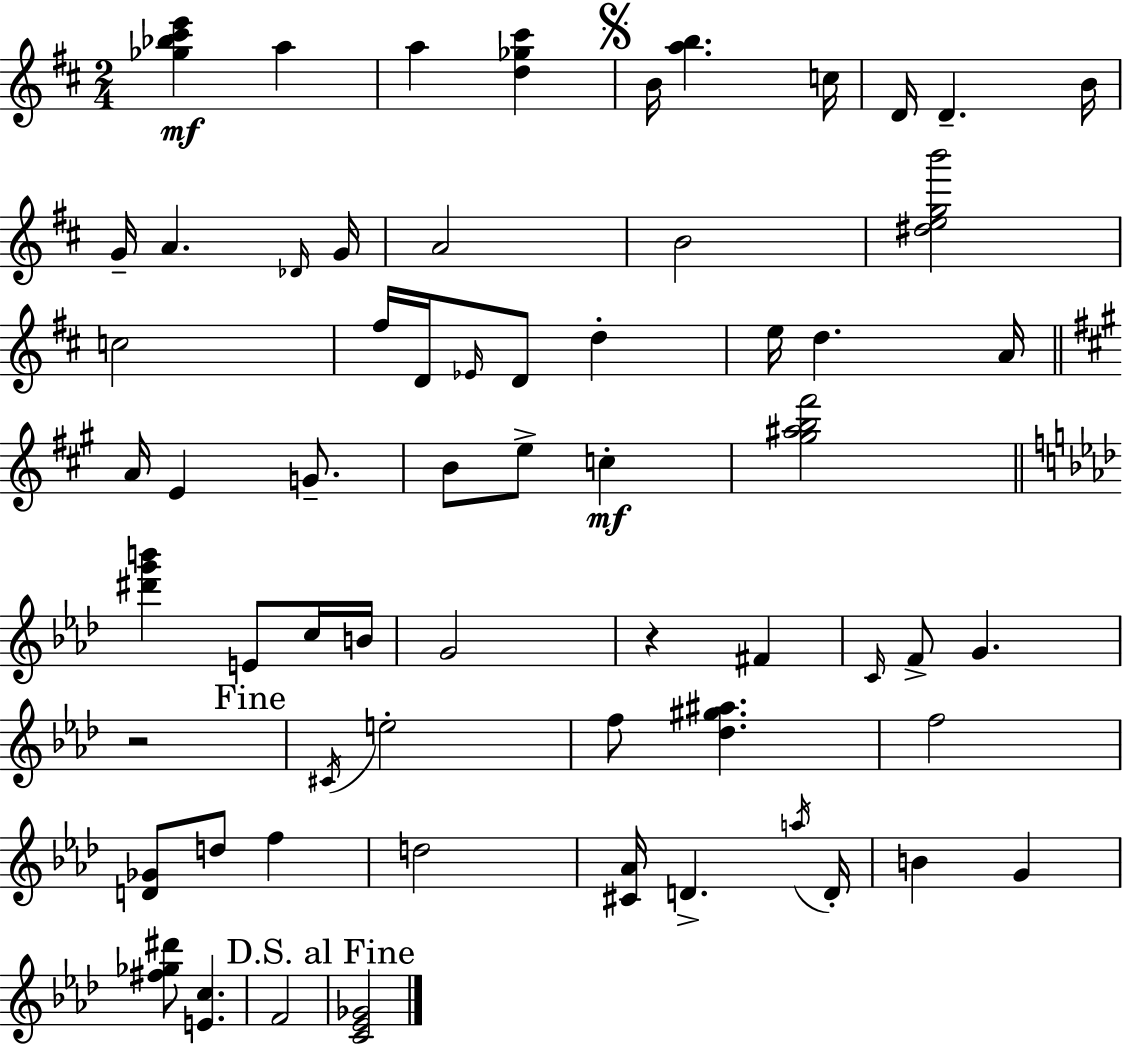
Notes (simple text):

[Gb5,Bb5,C#6,E6]/q A5/q A5/q [D5,Gb5,C#6]/q B4/s [A5,B5]/q. C5/s D4/s D4/q. B4/s G4/s A4/q. {Db4/s} G4/s A4/h B4/h [D#5,E5,G5,B6]/h C5/h F#5/s D4/s {Eb4/s} D4/e D5/q E5/s D5/q. A4/s A4/s E4/q G4/e. B4/e E5/e C5/q [G#5,A#5,B5,F#6]/h [D#6,G6,B6]/q E4/e C5/s B4/s G4/h R/q F#4/q {C4/s} F4/e G4/q. R/h {C#4/s} E5/h F5/e [Db5,G#5,A#5]/q. F5/h [D4,Gb4]/e D5/e F5/q D5/h [C#4,Ab4]/s D4/q. {A5/s} D4/s B4/q G4/q [F#5,Gb5,D#6]/e [E4,C5]/q. F4/h [C4,Eb4,Gb4]/h